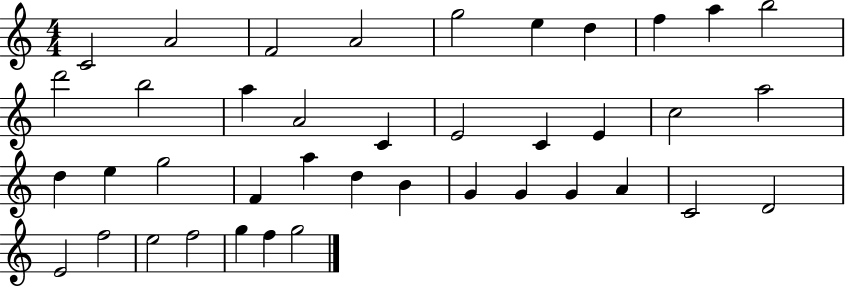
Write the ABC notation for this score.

X:1
T:
M:4/4
L:1/8
K:C
C4 A4 | F4 A4 | g4 e2 d2 | f2 a2 b4 |
d'4 b4 | a2 A4 C2 | E4 C2 E2 | c4 a4 |
d2 e2 g4 | F2 a2 d2 B2 | G2 G2 G2 A2 | C4 D4 |
E4 f4 | e4 f4 | g2 f2 g4 |]